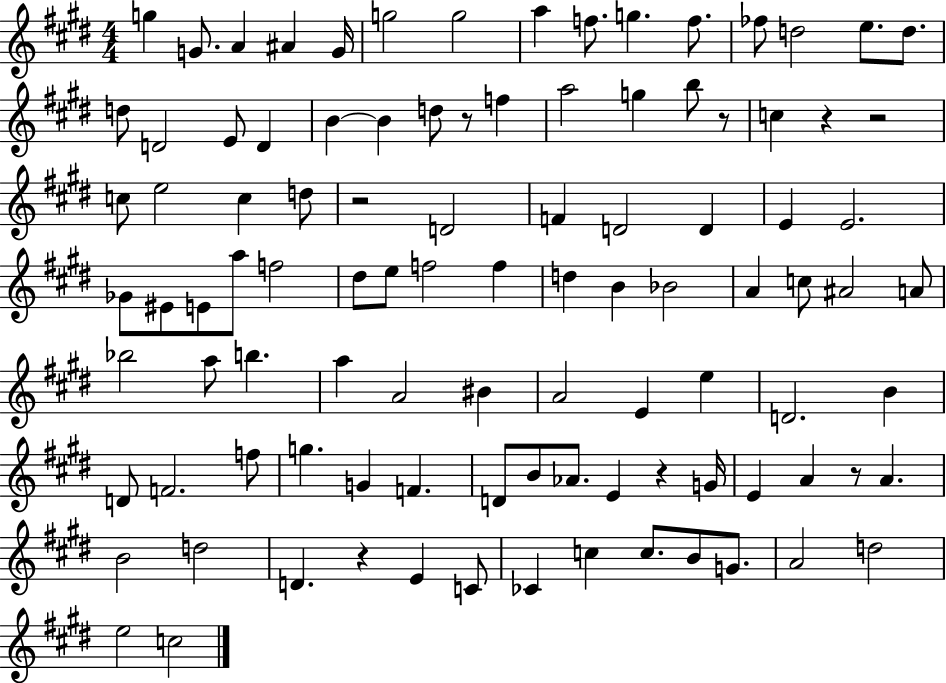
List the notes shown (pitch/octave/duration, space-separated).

G5/q G4/e. A4/q A#4/q G4/s G5/h G5/h A5/q F5/e. G5/q. F5/e. Fb5/e D5/h E5/e. D5/e. D5/e D4/h E4/e D4/q B4/q B4/q D5/e R/e F5/q A5/h G5/q B5/e R/e C5/q R/q R/h C5/e E5/h C5/q D5/e R/h D4/h F4/q D4/h D4/q E4/q E4/h. Gb4/e E#4/e E4/e A5/e F5/h D#5/e E5/e F5/h F5/q D5/q B4/q Bb4/h A4/q C5/e A#4/h A4/e Bb5/h A5/e B5/q. A5/q A4/h B#4/q A4/h E4/q E5/q D4/h. B4/q D4/e F4/h. F5/e G5/q. G4/q F4/q. D4/e B4/e Ab4/e. E4/q R/q G4/s E4/q A4/q R/e A4/q. B4/h D5/h D4/q. R/q E4/q C4/e Cb4/q C5/q C5/e. B4/e G4/e. A4/h D5/h E5/h C5/h